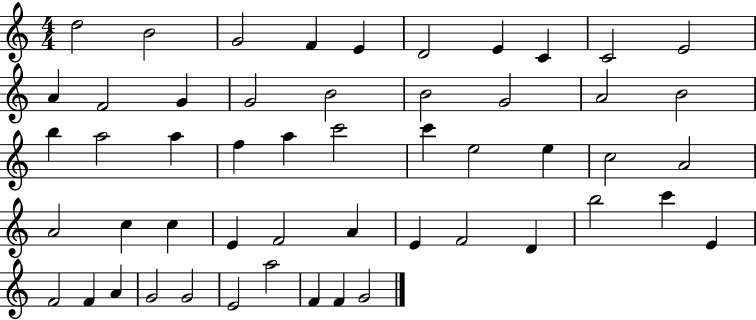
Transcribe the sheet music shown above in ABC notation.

X:1
T:
M:4/4
L:1/8
K:C
d4 B4 | G4 F2 E2 | D4 E2 C2 | C4 E4 |
A2 F4 G2 | G4 B4 | B4 G4 | A4 B4 |
b2 a4 a2 | f2 a2 c'4 | c'2 e4 e2 | c4 A4 |
A4 c2 c2 | E2 F4 A2 | E2 F4 D2 | b4 c'2 E2 |
F4 F2 A2 | G4 G4 | E4 a4 | F2 F2 G4 |]